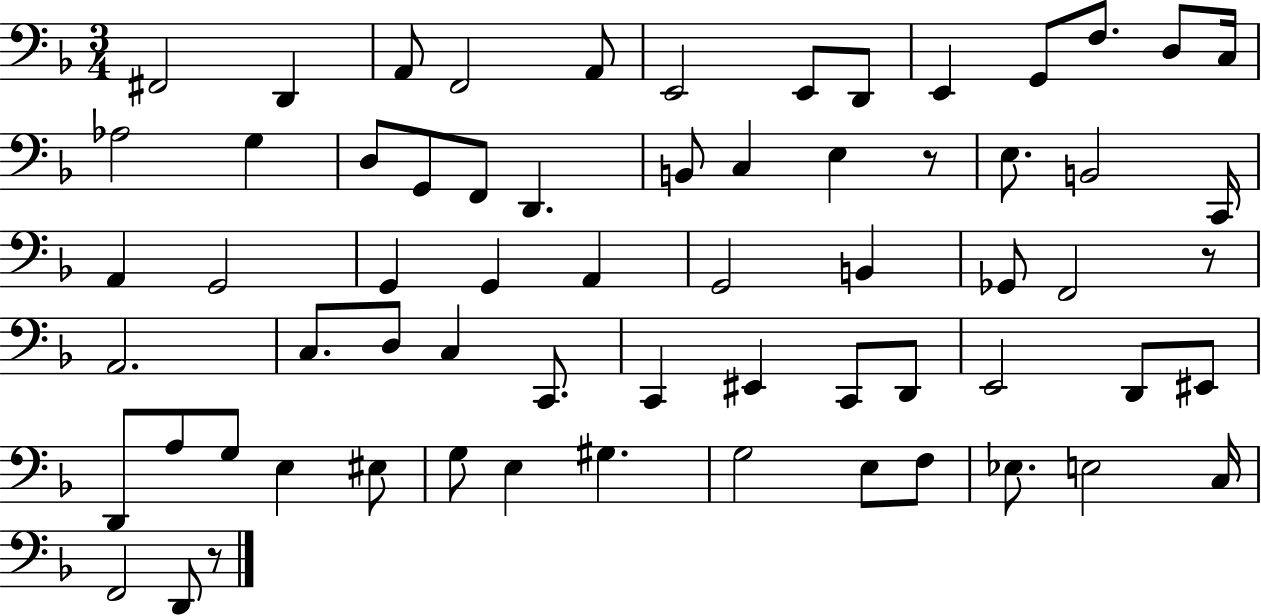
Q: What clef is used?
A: bass